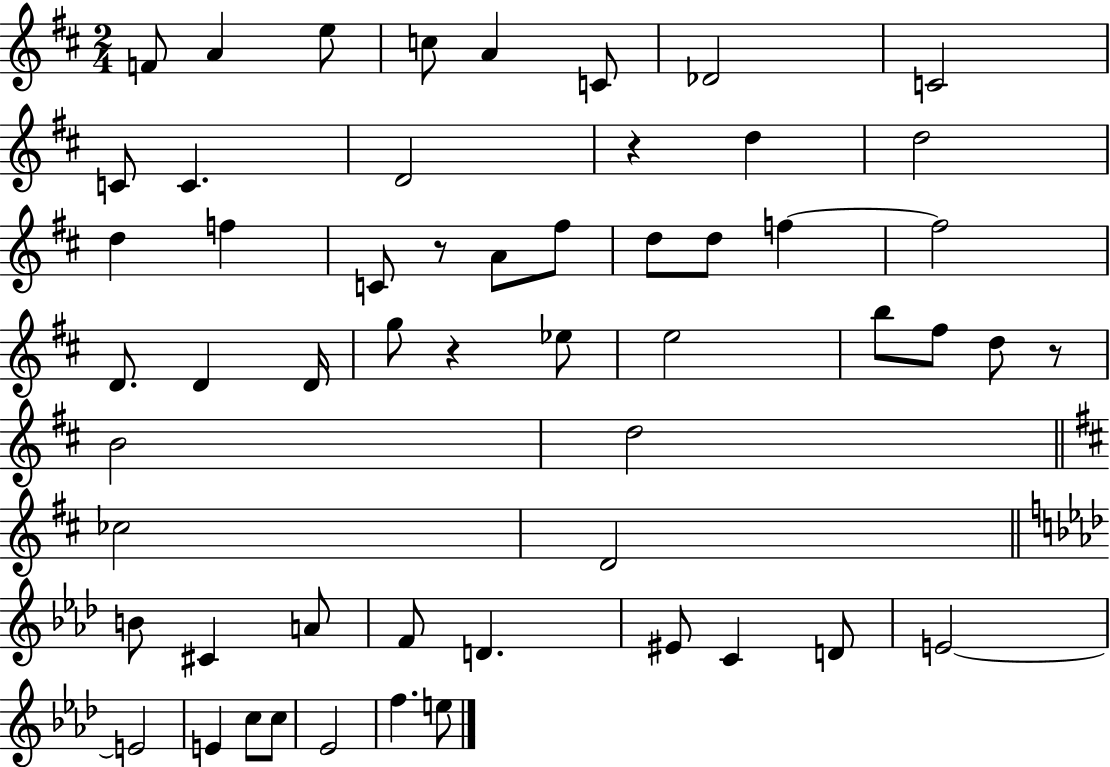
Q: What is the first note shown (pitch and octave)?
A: F4